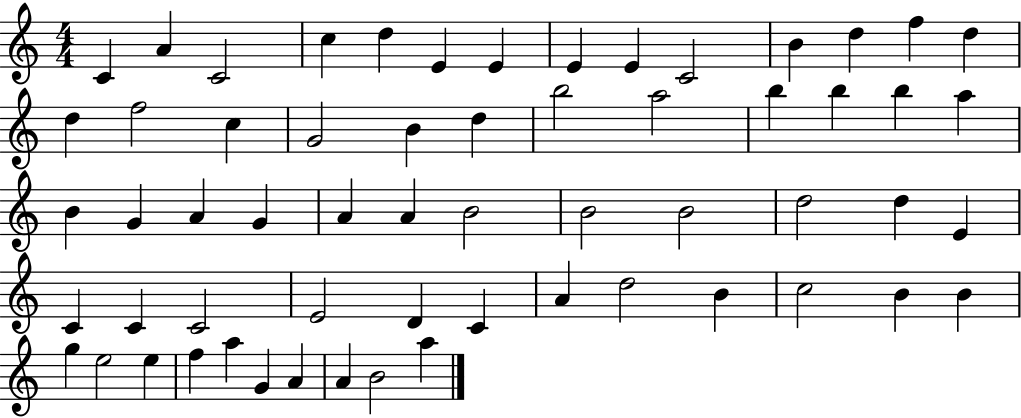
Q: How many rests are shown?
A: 0